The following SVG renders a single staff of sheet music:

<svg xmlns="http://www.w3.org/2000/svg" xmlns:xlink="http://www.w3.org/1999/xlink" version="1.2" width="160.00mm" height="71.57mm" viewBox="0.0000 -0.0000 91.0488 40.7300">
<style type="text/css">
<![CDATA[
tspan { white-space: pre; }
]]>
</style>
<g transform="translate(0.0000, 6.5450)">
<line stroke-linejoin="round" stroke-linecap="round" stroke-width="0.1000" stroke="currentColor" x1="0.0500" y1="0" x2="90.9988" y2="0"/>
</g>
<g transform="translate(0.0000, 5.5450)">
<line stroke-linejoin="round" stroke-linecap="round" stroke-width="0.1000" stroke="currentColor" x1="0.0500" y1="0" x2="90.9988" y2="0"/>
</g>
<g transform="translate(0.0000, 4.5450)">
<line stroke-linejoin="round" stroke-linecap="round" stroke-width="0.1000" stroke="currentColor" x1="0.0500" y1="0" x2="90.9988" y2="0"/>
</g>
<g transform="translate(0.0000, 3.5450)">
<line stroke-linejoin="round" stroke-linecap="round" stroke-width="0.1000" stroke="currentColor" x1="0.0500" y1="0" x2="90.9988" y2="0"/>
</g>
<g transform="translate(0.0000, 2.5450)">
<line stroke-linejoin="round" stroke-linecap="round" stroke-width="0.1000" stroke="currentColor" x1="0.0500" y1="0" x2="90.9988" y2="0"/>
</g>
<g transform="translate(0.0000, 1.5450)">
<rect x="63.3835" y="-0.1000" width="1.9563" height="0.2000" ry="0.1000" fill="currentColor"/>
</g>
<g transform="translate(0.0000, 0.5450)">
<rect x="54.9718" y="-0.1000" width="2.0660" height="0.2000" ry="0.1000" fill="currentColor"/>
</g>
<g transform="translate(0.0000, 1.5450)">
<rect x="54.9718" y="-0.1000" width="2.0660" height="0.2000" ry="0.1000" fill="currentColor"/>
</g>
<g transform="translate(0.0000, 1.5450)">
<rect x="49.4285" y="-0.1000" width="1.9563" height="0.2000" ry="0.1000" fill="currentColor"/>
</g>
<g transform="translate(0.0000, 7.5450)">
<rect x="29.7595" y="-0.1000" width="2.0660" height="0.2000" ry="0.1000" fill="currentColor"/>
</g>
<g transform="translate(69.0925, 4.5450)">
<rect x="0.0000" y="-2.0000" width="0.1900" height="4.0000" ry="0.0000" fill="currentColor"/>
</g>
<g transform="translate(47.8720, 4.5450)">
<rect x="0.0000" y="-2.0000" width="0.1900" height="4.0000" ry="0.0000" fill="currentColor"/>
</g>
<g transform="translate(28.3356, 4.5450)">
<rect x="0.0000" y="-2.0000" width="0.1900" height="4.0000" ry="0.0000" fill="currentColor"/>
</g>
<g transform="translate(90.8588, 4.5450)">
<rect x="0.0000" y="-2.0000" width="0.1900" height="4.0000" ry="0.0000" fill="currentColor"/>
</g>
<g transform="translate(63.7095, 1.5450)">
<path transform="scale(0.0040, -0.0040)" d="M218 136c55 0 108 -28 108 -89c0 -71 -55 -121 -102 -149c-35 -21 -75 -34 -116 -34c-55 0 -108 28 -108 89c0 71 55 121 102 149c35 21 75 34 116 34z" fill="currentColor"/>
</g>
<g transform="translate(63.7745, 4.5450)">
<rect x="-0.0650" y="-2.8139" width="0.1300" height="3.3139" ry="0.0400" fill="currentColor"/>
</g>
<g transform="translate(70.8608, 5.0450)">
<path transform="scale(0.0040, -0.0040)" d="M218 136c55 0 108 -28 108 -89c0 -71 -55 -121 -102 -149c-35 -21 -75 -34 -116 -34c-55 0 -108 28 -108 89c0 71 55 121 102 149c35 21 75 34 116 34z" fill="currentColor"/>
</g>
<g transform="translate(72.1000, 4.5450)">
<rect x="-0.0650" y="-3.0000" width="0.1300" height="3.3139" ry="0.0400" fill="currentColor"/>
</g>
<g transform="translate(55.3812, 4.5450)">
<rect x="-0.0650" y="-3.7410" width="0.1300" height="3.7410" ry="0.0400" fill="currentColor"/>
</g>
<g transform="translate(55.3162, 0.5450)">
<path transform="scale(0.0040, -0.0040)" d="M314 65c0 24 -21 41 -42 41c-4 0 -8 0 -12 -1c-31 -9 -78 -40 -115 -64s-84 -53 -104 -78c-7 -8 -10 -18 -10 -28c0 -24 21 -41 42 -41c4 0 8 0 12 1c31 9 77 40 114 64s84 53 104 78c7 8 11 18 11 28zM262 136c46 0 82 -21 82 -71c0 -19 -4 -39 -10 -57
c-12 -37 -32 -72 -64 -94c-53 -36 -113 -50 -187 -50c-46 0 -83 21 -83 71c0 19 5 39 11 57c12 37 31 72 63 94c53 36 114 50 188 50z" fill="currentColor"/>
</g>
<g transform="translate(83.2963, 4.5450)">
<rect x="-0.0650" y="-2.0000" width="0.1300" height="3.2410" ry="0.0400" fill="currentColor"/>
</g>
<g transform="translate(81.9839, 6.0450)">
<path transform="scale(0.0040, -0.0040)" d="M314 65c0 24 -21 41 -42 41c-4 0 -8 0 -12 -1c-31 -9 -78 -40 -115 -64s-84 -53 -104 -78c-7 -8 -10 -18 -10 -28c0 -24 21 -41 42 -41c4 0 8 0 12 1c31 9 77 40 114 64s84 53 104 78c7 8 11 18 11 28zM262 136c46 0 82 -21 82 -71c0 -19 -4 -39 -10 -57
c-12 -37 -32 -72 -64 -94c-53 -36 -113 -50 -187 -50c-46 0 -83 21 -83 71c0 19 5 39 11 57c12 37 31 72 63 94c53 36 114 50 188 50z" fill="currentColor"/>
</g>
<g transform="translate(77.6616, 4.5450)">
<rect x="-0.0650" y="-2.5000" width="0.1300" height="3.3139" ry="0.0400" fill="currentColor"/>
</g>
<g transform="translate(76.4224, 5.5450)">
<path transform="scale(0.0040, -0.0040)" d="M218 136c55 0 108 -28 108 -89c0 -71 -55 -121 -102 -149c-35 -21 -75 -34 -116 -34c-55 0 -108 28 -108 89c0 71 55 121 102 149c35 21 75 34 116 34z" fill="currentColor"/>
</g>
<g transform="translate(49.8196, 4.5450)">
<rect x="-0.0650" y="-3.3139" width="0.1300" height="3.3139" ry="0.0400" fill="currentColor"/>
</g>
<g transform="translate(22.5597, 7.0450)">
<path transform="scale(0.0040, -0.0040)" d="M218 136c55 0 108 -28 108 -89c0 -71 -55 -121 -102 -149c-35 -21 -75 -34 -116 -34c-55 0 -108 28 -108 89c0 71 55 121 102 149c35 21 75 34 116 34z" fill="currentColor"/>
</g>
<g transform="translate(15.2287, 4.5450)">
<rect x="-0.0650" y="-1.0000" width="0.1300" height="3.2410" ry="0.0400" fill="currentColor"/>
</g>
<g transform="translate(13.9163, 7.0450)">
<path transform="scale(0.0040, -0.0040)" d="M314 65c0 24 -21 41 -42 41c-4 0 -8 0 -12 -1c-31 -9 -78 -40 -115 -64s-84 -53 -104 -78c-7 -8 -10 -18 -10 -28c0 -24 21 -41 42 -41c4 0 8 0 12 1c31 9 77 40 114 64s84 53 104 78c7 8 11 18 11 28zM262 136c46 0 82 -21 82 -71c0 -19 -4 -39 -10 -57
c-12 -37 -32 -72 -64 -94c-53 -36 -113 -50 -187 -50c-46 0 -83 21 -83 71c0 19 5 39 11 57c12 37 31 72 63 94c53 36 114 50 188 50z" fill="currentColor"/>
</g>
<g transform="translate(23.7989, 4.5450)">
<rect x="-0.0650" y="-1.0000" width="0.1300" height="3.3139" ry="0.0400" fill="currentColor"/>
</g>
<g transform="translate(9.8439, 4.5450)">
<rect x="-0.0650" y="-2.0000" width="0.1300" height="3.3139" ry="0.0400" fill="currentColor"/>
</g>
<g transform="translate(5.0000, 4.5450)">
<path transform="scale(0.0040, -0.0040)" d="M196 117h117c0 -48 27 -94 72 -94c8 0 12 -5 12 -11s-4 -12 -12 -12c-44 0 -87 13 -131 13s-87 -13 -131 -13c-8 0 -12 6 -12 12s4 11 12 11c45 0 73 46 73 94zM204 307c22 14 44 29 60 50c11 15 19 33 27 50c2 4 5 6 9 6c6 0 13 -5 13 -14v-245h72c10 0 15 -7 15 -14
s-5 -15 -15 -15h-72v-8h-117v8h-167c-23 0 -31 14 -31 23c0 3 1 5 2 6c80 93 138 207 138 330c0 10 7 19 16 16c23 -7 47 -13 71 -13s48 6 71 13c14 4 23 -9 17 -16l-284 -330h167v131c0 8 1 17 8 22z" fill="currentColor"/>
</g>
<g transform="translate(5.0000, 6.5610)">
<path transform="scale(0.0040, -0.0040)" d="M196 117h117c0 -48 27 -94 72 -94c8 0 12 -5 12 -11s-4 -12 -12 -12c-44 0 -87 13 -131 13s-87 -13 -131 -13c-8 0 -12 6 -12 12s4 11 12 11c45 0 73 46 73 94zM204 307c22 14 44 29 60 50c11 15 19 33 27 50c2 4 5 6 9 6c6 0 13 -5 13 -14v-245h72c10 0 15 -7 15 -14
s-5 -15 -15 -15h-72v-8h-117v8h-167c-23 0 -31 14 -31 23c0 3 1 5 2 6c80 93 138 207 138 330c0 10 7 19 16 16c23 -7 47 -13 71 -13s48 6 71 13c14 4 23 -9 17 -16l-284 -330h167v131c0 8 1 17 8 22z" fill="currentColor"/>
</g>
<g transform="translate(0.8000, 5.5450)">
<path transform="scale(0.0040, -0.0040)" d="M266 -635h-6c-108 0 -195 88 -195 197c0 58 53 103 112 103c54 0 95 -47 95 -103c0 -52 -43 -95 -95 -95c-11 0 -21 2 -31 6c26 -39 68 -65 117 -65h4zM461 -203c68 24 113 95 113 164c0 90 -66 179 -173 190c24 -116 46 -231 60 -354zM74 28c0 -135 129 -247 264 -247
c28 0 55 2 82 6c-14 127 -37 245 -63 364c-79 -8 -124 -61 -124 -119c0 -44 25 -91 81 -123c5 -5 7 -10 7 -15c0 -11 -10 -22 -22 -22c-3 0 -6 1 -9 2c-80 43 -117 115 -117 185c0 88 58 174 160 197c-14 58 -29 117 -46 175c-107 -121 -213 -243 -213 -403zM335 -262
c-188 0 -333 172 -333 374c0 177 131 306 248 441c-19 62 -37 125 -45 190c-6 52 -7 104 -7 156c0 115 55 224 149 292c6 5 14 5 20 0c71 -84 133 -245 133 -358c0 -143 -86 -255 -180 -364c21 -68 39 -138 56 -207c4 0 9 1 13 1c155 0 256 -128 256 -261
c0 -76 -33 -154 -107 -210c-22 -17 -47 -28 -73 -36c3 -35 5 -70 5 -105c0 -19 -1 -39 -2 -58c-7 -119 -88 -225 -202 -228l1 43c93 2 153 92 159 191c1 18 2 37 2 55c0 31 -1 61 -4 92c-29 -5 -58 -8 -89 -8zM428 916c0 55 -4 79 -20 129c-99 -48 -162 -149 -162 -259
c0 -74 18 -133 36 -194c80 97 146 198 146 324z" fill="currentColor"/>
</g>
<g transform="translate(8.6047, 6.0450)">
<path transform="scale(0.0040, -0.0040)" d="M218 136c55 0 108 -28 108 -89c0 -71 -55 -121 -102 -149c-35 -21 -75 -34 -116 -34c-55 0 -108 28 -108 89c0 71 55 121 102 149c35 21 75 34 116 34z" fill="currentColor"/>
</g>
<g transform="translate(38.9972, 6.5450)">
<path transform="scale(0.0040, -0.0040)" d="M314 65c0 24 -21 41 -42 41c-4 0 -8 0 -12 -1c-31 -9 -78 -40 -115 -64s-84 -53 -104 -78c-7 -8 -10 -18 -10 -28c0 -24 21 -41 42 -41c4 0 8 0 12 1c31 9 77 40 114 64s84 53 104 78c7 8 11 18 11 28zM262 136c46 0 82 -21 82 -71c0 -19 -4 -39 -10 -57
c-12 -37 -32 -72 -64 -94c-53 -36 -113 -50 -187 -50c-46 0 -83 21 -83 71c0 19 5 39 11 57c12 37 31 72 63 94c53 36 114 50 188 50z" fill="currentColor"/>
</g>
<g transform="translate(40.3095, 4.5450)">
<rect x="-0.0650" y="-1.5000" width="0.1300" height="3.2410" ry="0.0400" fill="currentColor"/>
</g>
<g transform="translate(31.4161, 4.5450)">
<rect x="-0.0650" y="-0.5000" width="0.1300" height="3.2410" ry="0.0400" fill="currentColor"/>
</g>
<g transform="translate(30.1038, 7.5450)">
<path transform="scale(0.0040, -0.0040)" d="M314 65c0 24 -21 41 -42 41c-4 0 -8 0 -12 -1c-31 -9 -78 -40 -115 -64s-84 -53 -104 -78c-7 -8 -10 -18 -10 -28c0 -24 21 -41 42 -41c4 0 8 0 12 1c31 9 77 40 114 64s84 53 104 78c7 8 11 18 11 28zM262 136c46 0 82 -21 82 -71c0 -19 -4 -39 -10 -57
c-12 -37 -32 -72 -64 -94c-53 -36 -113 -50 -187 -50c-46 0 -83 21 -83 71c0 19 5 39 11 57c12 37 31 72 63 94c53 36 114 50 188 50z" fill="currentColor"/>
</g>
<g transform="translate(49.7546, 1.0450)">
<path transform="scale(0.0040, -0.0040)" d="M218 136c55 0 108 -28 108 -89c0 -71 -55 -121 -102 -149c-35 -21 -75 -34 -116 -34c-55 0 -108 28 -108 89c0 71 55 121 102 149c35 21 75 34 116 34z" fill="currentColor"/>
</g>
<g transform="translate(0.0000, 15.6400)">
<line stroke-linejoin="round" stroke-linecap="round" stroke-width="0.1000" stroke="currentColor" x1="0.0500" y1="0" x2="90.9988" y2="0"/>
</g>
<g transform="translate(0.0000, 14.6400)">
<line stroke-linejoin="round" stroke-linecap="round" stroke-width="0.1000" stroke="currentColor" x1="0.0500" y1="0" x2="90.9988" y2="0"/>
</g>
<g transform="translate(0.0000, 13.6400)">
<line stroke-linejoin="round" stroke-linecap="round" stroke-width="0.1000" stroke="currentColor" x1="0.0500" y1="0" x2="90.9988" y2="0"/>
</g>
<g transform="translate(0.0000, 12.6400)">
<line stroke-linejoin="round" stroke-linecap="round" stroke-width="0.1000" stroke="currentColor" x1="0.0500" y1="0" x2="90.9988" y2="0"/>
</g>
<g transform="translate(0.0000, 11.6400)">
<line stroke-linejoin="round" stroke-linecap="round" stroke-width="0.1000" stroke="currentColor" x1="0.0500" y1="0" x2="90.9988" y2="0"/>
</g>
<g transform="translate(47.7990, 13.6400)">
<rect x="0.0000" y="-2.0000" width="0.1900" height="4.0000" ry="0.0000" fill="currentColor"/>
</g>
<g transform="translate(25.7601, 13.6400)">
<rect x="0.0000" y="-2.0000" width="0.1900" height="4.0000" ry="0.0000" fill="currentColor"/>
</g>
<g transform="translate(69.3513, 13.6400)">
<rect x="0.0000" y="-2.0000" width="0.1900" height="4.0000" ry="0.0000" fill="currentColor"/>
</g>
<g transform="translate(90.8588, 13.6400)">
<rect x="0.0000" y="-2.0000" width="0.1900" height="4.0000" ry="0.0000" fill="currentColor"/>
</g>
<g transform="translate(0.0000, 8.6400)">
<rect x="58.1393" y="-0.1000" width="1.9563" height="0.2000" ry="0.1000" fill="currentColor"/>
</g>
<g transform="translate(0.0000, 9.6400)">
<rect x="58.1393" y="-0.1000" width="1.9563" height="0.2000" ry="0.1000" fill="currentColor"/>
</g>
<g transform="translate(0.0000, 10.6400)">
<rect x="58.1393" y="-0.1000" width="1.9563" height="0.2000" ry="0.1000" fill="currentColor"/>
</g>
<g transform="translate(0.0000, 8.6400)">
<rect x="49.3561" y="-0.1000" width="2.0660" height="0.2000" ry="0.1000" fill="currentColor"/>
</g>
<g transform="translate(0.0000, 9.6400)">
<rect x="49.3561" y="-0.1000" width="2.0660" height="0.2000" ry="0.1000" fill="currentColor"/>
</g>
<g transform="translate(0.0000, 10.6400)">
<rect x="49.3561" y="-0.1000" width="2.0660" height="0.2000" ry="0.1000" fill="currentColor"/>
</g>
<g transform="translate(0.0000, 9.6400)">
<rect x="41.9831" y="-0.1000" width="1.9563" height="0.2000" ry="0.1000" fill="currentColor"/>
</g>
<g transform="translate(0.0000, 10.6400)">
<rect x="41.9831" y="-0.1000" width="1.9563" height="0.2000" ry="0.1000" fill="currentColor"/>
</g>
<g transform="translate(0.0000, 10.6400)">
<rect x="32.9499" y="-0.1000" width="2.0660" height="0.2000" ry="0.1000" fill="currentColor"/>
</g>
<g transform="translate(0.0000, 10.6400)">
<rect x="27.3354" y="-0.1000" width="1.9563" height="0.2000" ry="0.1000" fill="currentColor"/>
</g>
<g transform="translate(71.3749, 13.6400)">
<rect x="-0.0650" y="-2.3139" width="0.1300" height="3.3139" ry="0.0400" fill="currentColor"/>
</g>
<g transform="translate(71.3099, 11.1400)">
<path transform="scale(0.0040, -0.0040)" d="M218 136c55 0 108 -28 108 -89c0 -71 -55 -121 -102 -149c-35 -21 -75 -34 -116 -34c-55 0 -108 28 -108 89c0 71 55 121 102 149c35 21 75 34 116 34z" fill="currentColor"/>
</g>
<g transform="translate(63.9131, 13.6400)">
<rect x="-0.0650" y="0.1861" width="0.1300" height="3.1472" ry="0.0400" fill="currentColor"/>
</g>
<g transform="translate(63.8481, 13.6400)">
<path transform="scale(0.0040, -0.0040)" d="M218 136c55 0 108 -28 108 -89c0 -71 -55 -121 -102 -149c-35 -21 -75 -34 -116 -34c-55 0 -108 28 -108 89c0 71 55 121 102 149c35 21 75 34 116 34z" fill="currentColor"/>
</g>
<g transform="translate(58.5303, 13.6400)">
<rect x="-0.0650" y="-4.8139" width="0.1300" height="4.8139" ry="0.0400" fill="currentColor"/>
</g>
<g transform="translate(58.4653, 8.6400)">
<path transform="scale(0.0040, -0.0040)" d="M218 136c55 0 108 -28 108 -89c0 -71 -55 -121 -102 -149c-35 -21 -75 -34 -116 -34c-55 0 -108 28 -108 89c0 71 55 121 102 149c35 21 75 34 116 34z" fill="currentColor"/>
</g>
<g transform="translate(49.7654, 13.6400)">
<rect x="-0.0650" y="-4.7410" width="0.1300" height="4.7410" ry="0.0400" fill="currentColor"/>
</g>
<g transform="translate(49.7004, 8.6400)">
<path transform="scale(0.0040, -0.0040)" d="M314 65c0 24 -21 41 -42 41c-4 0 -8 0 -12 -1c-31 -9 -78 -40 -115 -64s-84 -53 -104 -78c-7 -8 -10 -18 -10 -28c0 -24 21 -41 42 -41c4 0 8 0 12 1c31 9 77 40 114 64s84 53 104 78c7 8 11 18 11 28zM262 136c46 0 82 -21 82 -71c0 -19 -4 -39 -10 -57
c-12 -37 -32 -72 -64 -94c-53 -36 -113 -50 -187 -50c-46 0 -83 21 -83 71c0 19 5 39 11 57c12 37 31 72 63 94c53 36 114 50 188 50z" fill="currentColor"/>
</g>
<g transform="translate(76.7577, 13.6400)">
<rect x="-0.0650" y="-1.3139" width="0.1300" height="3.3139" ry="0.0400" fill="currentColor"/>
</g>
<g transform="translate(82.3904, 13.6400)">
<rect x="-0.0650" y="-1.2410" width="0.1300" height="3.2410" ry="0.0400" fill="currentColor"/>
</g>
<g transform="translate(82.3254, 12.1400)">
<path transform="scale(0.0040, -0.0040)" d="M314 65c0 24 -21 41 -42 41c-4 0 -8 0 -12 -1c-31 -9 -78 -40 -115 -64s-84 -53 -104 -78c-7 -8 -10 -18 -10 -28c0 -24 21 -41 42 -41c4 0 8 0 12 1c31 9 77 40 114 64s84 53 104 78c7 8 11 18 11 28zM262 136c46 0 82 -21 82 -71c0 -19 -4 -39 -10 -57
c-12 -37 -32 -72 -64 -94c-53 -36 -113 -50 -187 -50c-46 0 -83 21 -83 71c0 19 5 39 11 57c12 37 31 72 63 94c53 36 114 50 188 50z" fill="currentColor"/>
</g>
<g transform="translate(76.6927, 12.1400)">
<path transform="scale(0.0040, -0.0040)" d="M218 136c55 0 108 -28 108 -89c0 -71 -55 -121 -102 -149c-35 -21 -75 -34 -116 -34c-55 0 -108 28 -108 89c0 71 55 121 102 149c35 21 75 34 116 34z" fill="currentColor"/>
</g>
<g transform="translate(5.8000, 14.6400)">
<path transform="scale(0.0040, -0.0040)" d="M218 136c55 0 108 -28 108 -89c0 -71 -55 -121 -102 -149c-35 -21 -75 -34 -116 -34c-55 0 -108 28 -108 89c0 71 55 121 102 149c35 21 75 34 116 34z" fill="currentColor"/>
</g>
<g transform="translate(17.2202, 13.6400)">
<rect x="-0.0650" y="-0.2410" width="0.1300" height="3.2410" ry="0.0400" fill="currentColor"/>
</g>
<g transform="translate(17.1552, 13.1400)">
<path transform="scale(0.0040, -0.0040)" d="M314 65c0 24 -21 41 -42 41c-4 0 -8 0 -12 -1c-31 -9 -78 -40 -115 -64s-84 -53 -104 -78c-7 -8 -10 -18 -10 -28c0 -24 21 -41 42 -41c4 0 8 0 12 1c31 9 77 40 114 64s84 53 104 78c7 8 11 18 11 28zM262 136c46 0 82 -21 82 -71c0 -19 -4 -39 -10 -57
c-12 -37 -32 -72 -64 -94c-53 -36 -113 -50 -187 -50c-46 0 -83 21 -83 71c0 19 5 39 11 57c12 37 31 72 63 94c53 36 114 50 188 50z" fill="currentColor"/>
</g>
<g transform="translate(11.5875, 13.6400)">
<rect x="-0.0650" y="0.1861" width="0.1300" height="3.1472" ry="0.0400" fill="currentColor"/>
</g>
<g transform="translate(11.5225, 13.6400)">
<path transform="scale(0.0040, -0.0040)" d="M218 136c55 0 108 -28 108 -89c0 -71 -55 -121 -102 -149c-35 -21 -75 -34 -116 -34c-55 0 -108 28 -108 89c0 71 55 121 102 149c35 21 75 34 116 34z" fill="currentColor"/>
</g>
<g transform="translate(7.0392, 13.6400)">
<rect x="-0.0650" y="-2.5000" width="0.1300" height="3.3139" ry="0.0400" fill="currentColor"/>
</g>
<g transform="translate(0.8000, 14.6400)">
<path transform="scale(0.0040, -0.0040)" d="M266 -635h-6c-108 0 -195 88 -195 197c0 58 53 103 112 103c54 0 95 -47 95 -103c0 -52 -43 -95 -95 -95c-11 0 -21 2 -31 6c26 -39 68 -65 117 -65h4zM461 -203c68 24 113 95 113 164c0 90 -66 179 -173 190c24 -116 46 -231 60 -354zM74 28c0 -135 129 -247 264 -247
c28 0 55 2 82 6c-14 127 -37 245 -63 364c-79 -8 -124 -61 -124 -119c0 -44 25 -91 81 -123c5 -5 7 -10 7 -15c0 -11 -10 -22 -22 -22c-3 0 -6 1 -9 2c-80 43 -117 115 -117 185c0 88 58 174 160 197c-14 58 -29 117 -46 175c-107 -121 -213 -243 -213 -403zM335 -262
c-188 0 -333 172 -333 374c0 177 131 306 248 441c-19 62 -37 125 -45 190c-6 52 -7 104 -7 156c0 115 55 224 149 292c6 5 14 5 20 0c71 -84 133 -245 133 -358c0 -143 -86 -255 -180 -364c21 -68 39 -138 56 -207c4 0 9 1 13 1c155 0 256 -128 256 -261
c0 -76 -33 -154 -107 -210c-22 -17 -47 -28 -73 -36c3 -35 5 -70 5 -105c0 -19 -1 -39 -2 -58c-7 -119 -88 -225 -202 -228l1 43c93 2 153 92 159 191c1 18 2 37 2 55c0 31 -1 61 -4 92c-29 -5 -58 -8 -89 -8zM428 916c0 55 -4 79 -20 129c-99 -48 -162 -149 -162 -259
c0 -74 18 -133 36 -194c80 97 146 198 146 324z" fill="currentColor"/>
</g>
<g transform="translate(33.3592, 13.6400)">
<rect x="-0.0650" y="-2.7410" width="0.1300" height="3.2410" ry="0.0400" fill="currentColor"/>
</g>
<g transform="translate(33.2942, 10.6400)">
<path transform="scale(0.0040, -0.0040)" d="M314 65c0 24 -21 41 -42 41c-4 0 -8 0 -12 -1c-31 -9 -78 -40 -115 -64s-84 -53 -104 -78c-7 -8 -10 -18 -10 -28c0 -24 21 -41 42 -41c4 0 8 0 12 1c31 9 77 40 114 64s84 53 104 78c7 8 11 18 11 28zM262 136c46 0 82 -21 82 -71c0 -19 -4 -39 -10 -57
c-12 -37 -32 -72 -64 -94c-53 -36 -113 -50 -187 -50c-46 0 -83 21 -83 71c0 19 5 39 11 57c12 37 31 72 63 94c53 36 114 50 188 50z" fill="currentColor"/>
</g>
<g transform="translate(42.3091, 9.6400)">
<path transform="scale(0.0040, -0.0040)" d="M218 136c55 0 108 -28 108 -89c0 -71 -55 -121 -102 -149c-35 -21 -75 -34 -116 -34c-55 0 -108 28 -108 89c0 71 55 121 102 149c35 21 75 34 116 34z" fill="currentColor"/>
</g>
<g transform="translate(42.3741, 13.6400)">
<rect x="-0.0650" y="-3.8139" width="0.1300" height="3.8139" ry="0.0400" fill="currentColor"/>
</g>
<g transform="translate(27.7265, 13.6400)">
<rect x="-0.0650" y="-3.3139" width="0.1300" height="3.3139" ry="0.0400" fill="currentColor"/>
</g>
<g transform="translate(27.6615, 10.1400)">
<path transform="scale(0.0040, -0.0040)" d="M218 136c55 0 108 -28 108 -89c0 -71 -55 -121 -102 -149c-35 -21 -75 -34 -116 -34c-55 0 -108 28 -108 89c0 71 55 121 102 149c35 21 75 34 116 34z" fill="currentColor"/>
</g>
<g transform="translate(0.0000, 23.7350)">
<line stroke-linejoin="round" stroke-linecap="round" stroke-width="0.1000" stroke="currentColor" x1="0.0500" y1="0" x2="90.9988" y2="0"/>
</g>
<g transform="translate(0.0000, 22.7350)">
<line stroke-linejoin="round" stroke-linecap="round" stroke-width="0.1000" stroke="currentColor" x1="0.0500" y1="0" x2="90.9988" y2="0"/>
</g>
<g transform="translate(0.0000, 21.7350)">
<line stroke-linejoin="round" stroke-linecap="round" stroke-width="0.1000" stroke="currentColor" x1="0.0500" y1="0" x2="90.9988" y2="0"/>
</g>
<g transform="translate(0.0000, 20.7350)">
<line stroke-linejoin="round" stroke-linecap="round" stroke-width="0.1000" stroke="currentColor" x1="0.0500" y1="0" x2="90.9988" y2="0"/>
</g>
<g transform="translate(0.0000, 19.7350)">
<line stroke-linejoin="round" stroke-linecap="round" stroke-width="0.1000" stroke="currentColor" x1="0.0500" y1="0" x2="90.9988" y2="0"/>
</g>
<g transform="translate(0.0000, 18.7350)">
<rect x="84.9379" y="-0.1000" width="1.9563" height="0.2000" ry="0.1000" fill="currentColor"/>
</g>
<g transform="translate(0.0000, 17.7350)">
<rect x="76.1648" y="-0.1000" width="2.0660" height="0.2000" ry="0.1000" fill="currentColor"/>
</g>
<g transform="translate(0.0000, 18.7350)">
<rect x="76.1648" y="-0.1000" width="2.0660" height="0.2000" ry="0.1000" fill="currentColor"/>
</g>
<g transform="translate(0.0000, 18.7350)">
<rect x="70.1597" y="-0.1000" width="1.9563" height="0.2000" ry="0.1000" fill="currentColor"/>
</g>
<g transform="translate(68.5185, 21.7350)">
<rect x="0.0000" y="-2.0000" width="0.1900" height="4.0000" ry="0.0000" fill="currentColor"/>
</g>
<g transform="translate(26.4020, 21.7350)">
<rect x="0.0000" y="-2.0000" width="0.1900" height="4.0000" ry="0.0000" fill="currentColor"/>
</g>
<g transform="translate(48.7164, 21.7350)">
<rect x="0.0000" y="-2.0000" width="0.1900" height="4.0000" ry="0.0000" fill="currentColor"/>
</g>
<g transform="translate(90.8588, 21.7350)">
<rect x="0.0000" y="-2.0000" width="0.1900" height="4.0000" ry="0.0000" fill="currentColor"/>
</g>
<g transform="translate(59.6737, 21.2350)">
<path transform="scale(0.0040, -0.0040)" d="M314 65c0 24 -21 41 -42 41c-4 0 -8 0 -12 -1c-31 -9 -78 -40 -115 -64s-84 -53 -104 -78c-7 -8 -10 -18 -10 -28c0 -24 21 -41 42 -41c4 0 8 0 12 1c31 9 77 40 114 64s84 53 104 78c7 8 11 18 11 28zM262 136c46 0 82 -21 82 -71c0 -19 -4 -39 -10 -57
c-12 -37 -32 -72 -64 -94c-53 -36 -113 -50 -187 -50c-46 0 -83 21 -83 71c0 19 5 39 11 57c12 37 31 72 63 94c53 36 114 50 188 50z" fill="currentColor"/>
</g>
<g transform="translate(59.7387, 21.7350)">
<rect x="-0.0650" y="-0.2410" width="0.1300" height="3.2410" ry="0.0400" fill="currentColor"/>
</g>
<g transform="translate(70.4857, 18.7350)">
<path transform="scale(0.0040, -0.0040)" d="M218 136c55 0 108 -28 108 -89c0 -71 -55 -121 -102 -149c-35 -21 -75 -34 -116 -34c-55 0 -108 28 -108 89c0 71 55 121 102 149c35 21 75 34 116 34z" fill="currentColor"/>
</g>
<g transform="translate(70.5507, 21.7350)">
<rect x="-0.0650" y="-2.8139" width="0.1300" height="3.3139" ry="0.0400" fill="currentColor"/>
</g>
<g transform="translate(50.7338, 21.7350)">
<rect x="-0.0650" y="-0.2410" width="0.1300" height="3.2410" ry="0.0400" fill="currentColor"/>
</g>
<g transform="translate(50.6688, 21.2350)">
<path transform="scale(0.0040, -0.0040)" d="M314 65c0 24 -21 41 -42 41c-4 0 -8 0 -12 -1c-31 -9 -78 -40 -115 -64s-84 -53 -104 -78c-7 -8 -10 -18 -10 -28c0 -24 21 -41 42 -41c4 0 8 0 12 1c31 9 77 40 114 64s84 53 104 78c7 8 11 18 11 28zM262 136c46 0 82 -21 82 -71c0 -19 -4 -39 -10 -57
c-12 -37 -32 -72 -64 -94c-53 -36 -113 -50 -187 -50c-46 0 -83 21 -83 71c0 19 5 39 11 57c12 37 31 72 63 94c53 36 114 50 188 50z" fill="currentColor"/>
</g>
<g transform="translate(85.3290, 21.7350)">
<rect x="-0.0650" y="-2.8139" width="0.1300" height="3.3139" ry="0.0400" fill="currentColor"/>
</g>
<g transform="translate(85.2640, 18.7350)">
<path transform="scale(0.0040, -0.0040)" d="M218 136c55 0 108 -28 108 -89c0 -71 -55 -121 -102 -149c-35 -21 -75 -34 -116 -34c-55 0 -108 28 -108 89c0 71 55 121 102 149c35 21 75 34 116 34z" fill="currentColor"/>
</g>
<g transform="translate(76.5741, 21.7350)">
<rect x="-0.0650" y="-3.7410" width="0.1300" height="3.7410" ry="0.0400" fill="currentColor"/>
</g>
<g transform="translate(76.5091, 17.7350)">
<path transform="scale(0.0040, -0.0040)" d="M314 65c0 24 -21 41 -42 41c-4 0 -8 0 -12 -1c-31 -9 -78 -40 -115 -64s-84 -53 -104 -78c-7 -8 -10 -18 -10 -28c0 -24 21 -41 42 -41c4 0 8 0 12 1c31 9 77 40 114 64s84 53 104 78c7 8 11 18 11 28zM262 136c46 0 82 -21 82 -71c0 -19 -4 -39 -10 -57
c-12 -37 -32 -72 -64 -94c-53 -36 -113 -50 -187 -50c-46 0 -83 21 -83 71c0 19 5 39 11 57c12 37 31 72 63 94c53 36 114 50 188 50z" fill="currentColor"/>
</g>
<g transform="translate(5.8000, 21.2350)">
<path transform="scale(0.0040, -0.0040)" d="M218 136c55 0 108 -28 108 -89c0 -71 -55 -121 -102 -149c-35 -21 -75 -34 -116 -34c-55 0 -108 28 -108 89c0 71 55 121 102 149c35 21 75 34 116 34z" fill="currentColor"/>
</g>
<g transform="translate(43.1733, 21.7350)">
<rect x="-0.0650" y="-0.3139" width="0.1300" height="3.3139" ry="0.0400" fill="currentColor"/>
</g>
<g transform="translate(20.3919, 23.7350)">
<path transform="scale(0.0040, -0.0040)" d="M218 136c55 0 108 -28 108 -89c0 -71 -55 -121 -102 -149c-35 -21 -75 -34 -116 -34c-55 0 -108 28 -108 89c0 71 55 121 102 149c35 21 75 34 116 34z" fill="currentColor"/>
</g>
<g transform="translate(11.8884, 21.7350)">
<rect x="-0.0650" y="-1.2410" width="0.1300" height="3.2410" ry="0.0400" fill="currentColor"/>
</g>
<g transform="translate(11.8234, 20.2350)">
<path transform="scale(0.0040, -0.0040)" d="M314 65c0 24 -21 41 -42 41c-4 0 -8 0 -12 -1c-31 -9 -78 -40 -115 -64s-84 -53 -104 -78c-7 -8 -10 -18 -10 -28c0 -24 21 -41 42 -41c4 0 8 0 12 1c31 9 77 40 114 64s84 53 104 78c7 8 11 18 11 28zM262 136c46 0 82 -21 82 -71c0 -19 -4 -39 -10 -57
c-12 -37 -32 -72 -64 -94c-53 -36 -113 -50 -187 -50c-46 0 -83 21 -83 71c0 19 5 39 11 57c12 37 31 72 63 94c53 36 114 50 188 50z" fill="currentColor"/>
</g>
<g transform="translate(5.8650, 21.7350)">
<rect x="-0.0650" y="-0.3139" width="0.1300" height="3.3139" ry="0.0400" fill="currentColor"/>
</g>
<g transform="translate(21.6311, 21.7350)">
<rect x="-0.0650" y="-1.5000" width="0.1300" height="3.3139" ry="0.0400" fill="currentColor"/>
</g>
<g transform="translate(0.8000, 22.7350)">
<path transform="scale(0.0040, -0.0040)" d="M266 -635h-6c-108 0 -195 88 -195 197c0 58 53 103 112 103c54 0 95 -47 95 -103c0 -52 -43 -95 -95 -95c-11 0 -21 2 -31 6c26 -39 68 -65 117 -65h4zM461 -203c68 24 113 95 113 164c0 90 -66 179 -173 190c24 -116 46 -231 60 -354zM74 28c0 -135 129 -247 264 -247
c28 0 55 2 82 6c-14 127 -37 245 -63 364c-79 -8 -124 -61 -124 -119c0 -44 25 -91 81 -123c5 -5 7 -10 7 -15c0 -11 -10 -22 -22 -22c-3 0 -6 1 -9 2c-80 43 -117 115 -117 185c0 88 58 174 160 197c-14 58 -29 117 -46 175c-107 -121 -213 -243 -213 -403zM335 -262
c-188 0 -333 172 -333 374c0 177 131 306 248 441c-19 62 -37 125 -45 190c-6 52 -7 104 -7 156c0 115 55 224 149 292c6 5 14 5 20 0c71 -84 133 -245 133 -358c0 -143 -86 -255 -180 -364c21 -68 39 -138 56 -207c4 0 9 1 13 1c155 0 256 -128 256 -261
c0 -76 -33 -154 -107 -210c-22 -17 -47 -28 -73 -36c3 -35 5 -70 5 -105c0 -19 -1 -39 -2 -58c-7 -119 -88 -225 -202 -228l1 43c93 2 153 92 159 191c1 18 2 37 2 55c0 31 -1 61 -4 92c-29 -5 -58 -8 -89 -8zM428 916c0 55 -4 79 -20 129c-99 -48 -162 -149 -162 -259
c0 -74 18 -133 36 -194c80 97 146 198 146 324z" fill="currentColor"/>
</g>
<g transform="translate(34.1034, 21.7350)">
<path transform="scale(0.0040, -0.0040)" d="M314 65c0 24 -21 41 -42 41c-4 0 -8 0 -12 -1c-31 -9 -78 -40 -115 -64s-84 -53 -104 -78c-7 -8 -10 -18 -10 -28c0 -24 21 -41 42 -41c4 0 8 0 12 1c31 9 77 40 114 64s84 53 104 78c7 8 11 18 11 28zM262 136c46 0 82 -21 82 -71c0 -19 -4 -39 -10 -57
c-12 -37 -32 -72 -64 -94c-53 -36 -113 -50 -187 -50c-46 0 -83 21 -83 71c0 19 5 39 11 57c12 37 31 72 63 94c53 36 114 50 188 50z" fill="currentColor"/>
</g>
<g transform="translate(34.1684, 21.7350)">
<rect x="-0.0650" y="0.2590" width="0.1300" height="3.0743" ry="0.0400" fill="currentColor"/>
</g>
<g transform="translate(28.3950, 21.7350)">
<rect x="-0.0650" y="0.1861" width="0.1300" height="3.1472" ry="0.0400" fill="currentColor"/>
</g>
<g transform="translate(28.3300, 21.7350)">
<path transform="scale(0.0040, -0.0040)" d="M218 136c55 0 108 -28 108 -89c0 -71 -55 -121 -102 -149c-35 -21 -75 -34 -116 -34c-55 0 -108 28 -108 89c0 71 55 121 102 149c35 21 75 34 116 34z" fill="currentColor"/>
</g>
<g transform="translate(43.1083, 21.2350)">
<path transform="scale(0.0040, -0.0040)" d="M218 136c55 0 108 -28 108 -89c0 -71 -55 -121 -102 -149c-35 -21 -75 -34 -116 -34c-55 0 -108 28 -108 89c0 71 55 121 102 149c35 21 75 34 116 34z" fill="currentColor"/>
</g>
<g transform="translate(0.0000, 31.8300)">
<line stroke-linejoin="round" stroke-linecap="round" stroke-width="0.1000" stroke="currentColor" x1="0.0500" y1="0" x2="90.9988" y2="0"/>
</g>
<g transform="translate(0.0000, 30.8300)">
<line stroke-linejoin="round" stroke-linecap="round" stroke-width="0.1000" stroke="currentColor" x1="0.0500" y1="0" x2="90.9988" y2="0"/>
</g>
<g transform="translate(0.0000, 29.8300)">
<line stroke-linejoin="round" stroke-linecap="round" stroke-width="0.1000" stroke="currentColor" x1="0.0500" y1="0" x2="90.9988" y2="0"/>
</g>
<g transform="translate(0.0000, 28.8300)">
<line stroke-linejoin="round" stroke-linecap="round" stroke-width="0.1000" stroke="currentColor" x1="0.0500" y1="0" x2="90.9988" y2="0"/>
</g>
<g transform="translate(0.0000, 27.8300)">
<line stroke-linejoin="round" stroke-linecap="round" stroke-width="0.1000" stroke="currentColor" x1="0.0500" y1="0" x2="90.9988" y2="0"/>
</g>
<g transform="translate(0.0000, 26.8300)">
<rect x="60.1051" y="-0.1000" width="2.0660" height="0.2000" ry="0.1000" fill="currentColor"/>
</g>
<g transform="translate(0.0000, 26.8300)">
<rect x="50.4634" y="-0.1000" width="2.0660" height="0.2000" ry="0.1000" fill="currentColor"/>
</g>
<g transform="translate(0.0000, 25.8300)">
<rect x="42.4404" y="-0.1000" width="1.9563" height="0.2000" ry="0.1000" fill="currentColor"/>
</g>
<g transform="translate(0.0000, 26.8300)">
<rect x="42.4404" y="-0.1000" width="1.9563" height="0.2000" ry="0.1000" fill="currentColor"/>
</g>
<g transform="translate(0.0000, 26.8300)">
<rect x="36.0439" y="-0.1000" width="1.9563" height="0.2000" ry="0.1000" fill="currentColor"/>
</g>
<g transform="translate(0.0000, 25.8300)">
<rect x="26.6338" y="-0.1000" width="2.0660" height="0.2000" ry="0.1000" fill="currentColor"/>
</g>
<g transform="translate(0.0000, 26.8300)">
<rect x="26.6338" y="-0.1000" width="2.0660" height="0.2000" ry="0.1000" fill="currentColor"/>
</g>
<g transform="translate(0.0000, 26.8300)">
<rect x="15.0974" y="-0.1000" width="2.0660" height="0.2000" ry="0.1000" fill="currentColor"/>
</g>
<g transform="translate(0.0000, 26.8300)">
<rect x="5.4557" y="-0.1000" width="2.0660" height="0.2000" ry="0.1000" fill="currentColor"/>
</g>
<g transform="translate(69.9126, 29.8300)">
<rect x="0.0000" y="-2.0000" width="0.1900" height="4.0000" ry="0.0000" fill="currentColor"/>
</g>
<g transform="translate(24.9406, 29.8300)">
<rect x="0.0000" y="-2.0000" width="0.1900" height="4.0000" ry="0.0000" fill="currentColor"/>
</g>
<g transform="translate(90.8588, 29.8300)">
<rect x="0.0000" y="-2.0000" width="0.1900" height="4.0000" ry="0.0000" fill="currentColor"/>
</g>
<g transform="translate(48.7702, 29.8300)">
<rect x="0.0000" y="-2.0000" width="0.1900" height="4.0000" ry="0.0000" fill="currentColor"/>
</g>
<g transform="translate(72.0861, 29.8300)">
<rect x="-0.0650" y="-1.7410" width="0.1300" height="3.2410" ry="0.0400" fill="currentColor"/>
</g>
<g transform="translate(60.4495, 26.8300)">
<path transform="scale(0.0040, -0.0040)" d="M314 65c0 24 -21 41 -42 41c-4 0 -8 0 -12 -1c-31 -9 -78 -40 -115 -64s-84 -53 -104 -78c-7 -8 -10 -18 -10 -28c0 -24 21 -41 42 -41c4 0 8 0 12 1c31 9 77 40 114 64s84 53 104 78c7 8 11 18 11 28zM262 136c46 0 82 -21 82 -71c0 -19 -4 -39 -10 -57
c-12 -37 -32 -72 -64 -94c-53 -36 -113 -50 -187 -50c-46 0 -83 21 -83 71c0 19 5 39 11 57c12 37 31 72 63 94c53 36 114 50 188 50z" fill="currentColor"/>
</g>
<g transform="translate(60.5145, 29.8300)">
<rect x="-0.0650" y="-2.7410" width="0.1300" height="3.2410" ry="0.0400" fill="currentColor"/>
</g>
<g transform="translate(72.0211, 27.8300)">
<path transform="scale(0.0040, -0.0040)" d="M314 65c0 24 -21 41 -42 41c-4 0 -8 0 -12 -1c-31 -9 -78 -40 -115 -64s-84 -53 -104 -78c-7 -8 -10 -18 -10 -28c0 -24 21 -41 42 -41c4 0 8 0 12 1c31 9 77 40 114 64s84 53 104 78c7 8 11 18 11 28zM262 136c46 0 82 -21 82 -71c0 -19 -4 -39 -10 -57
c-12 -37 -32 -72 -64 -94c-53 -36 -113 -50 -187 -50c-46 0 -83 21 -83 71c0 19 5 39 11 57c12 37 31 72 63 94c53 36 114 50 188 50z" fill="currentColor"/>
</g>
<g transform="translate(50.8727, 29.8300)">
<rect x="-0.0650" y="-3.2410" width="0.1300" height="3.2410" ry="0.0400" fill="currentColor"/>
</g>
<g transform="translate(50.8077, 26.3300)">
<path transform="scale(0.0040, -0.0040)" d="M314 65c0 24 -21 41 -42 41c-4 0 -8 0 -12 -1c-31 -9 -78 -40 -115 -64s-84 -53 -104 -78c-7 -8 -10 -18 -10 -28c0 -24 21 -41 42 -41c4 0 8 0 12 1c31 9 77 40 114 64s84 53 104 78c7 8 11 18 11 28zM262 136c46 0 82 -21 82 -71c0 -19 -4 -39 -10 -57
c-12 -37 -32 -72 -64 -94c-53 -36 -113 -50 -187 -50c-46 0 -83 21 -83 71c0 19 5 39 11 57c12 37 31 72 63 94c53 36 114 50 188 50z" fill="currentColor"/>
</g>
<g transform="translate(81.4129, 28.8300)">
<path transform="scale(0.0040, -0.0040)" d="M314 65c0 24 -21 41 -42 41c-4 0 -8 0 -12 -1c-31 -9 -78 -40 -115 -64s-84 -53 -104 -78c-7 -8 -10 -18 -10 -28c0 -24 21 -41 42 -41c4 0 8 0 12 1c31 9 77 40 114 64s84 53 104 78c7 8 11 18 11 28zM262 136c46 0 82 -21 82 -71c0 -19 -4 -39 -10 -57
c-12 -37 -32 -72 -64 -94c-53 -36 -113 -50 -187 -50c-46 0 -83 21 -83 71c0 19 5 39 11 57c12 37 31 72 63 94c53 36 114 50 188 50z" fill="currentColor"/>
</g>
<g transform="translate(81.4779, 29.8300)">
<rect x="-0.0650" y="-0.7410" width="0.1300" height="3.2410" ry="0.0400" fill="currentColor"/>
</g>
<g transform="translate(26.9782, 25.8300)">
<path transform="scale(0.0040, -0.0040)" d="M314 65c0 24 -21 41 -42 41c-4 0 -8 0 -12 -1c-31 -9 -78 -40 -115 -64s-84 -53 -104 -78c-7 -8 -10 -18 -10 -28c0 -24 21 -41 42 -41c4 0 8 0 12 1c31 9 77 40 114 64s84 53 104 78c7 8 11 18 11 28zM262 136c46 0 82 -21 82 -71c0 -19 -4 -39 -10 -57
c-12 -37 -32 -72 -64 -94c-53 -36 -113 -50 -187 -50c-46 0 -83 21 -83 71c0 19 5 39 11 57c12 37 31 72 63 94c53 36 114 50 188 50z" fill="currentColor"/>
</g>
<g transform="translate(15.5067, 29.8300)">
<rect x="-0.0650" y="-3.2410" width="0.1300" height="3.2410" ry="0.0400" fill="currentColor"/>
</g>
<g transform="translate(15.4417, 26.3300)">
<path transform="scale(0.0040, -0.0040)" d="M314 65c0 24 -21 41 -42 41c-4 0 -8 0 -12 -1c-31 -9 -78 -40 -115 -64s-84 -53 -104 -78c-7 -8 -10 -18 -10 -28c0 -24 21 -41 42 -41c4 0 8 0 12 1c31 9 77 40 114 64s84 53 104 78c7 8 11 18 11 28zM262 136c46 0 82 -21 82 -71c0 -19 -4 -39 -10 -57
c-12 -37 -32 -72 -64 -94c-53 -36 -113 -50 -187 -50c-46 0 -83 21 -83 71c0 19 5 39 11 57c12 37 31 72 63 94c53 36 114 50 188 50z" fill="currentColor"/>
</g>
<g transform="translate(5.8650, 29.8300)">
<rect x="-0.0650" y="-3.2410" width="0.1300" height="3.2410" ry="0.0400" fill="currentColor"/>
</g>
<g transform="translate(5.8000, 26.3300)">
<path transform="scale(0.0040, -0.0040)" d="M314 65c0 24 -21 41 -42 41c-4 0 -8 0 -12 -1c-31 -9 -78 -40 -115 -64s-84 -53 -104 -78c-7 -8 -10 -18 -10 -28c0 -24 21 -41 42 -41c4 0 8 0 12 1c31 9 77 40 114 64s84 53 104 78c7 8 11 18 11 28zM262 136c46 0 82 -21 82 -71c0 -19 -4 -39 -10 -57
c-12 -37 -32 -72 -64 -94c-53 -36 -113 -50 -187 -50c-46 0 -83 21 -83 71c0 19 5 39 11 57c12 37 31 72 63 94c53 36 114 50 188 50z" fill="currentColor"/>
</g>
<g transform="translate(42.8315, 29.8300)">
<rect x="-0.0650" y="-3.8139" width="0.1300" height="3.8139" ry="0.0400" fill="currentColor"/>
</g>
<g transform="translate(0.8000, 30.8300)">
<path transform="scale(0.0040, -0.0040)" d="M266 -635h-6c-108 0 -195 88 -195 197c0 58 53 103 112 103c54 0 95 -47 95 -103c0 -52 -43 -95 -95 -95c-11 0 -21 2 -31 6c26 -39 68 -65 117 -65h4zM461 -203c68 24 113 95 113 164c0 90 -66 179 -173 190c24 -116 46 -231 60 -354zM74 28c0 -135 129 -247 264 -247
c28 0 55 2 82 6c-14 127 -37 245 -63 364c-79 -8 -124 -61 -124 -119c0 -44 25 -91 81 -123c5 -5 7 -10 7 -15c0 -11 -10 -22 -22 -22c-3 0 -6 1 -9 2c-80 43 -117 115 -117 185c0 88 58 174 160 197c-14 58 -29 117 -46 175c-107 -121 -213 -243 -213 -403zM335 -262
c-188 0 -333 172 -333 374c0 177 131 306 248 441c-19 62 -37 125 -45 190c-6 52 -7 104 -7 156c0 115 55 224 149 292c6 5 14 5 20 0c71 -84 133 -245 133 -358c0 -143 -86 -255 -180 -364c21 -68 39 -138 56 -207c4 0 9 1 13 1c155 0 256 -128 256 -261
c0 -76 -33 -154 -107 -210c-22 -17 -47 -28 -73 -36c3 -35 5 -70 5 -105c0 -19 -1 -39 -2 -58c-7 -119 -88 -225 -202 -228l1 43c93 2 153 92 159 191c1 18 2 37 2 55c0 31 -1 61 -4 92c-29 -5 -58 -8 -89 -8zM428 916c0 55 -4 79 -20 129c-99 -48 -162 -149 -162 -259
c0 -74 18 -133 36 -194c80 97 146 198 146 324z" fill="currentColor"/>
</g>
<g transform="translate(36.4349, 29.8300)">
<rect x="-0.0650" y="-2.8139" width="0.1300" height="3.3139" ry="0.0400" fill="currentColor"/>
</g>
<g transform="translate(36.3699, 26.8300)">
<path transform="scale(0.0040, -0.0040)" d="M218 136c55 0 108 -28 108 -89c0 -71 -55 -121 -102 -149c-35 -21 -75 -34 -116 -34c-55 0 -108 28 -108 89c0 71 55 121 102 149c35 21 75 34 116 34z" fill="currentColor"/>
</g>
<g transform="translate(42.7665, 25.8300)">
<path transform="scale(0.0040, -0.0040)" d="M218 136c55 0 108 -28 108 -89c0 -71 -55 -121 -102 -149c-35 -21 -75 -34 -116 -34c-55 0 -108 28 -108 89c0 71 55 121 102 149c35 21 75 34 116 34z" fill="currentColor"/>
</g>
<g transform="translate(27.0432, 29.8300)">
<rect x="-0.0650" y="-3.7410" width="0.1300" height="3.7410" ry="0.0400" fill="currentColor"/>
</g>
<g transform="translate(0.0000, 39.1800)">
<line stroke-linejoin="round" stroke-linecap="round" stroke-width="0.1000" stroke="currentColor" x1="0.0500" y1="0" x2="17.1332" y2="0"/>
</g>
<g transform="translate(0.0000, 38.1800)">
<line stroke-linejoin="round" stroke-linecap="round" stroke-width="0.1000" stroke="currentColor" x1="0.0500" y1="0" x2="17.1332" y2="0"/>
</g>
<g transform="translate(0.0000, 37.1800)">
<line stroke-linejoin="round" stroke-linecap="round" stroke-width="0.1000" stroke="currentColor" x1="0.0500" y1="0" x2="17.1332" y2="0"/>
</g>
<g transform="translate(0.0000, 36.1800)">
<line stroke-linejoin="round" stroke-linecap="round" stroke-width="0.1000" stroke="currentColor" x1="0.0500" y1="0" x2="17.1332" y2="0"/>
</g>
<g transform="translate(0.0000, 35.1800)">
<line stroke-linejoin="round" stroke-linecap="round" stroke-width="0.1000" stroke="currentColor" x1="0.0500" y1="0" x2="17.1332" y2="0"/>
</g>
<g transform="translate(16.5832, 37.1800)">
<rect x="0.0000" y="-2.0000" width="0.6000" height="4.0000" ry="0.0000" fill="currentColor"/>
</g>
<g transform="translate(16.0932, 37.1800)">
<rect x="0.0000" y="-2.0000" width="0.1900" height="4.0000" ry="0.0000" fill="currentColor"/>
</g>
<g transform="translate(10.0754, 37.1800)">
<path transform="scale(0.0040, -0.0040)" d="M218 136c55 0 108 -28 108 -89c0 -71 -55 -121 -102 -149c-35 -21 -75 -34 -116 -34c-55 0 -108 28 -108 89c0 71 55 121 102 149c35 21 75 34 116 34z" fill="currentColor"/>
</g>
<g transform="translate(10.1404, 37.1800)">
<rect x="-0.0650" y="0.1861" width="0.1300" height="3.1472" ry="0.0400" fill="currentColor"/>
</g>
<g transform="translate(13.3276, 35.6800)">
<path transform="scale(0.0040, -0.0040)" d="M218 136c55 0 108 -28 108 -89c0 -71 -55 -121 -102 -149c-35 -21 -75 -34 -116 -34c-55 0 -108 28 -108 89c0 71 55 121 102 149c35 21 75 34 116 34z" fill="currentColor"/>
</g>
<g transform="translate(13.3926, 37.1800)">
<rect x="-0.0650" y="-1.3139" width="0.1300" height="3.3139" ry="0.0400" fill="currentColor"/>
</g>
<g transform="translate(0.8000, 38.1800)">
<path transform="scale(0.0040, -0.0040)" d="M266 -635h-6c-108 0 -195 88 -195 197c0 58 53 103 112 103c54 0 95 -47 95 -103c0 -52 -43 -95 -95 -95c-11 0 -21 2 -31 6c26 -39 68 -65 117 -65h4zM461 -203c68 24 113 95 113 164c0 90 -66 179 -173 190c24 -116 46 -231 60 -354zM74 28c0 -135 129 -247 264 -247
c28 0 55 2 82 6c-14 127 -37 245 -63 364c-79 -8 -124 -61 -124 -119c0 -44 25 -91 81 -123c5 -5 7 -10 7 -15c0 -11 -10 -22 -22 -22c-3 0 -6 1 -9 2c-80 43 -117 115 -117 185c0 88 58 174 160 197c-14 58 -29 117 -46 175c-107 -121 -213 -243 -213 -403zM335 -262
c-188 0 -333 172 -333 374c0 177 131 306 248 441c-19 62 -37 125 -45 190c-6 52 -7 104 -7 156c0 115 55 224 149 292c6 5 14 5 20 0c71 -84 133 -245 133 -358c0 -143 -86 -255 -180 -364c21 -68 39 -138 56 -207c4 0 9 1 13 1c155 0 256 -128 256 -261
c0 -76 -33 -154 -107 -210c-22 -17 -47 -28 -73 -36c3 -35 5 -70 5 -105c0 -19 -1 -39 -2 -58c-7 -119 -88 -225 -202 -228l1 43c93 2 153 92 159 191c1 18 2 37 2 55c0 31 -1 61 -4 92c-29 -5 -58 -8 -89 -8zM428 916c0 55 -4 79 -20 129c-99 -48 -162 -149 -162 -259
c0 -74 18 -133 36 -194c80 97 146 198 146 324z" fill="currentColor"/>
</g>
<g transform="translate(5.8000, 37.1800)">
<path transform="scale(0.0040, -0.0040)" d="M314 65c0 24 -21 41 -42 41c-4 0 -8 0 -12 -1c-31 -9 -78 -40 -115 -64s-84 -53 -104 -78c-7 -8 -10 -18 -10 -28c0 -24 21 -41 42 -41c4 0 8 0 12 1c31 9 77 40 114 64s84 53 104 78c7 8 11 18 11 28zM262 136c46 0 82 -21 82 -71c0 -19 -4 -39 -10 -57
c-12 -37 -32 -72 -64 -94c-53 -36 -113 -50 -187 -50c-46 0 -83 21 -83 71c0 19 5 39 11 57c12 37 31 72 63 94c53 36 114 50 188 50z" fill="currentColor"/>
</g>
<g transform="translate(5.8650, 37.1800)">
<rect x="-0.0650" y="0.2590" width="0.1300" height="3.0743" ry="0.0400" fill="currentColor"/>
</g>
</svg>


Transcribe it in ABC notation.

X:1
T:
M:4/4
L:1/8
K:C
F2 D4 D2 | C4 E4 | b2 c'4 a2 | A2 G2 F4 |
G2 B2 c4 | b2 a4 c'2 | e'4 e'2 B2 | g2 e2 e4 |
c2 e4 E2 | B2 B4 c2 | c4 c4 | a2 c'4 a2 |
b4 b4 | c'4 a2 c'2 | b4 a4 | f4 d4 |
B4 B2 e2 |]